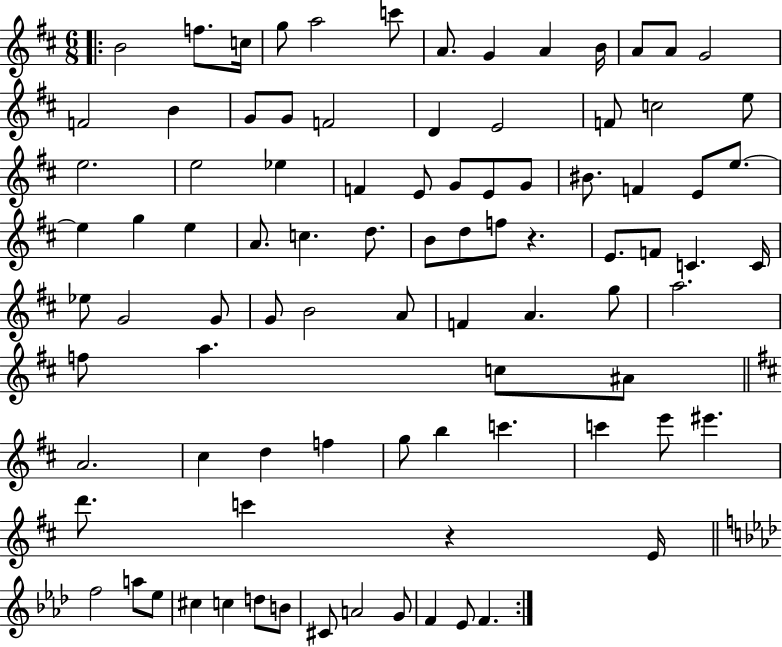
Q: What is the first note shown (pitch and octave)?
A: B4